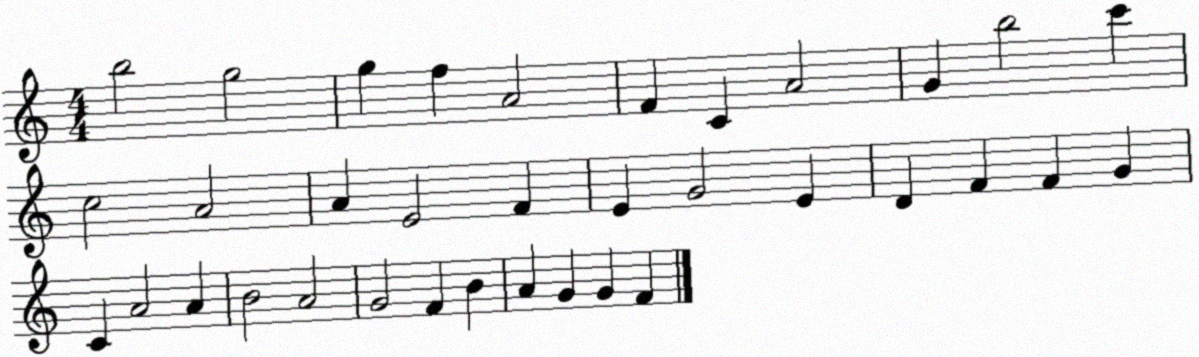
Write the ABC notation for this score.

X:1
T:
M:4/4
L:1/8
K:C
b4 g4 | g2 f2 A4 | F2 C2 A4 | G2 b4 c'2 |
c4 A4 | A2 E4 F2 | E2 G4 E2 | D2 F2 F2 G2 |
C2 A4 A2 | B4 A4 | G4 F2 B2 | A2 G2 G2 F2 |]